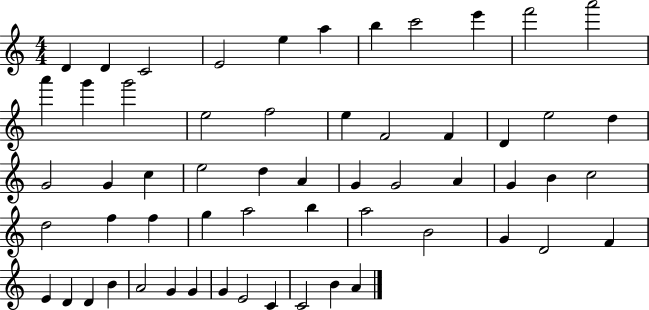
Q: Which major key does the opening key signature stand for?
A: C major